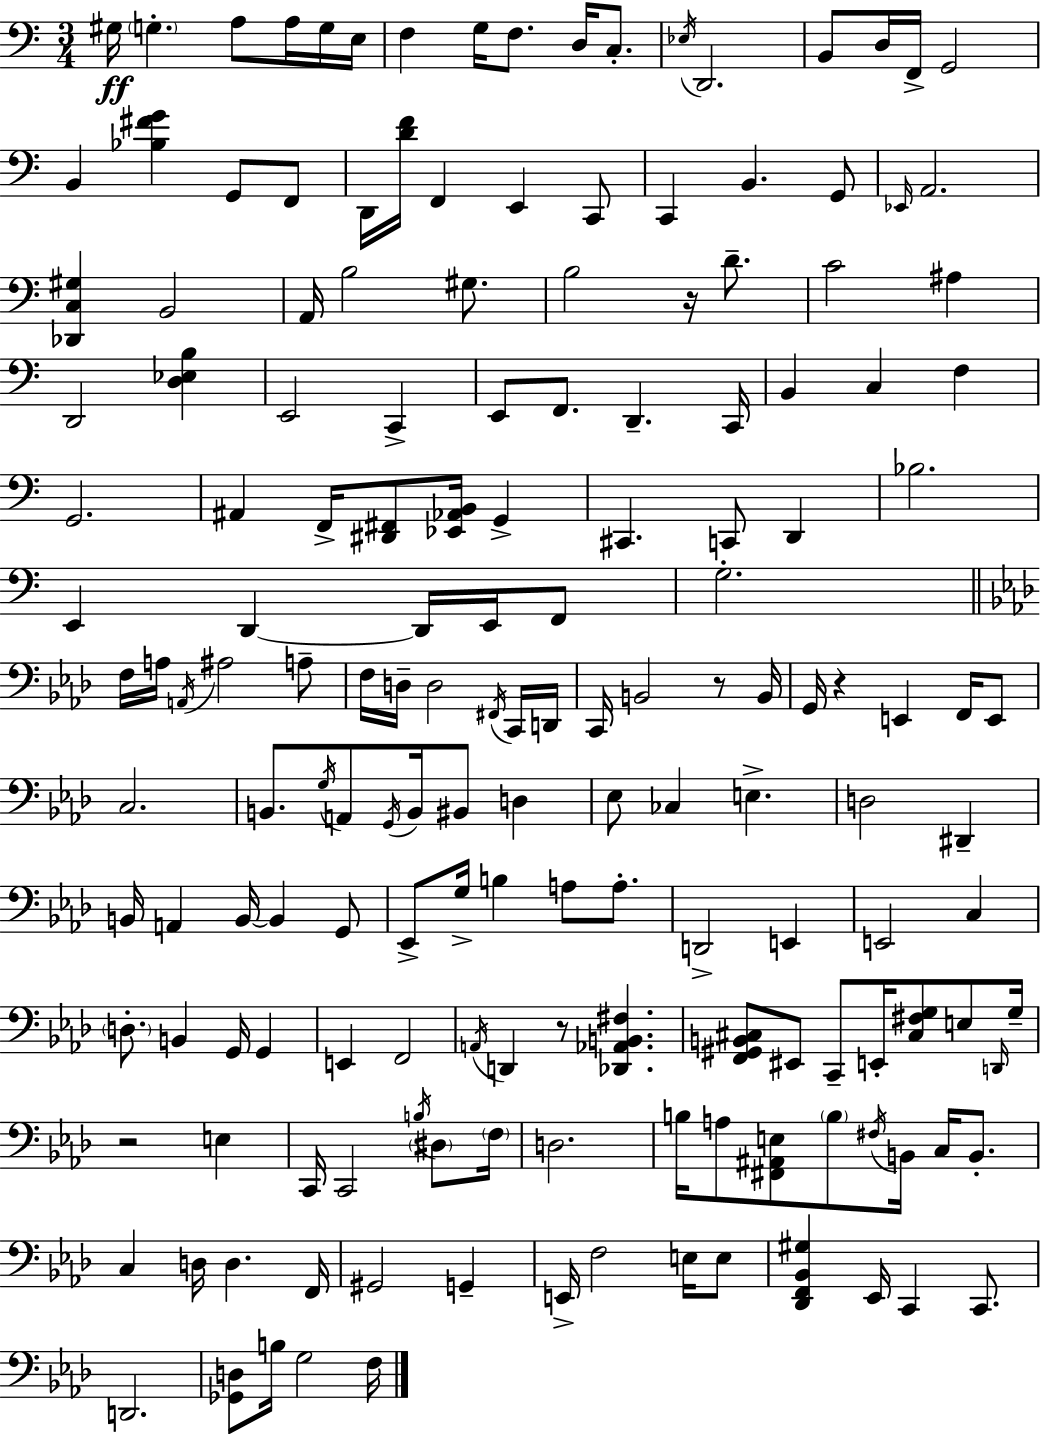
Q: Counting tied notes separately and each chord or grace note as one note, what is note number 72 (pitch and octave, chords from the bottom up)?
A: A3